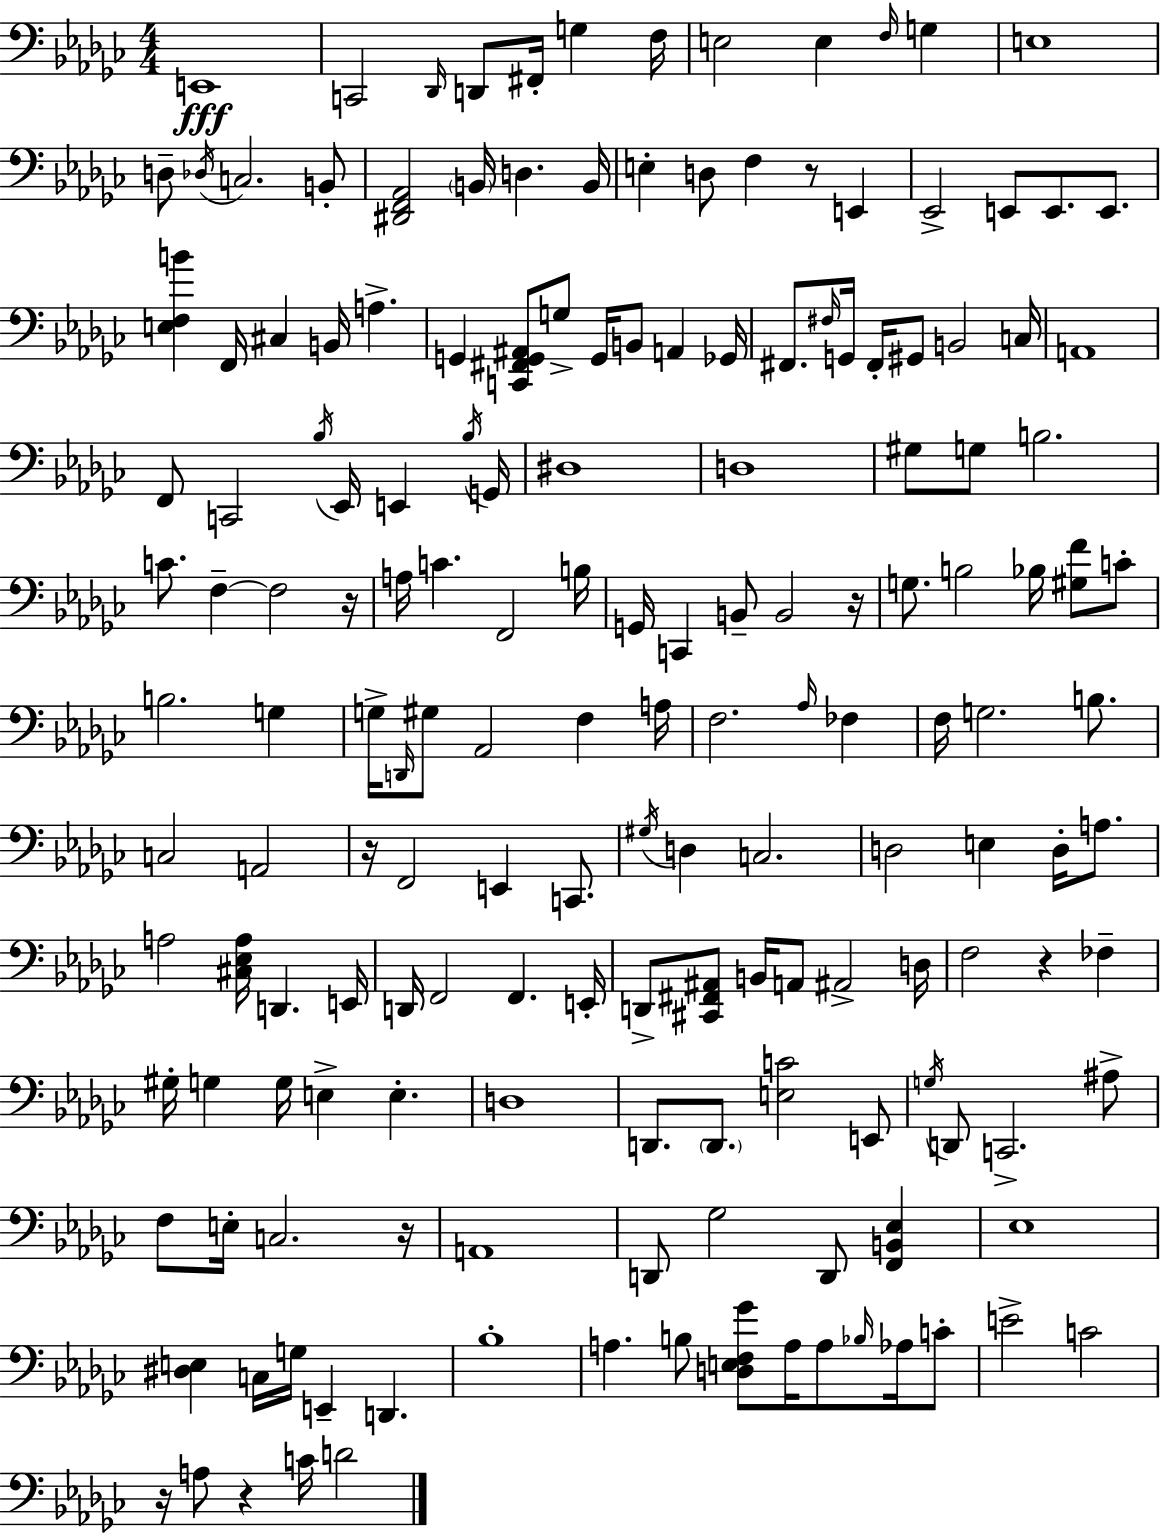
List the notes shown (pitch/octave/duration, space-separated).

E2/w C2/h {Db2/s} D2/e F#2/s G3/q F3/s E3/h E3/q {F3/s} G3/q E3/w D3/e {Db3/s} C3/h. B2/e [D#2,F2,Ab2]/h B2/s D3/q. B2/s E3/q D3/e F3/q R/e E2/q Eb2/h E2/e E2/e. E2/e. [E3,F3,B4]/q F2/s C#3/q B2/s A3/q. G2/q [C2,F#2,G2,A#2]/e G3/e G2/s B2/e A2/q Gb2/s F#2/e. {F#3/s} G2/s F#2/s G#2/e B2/h C3/s A2/w F2/e C2/h {Bb3/s} Eb2/s E2/q {Bb3/s} G2/s D#3/w D3/w G#3/e G3/e B3/h. C4/e. F3/q F3/h R/s A3/s C4/q. F2/h B3/s G2/s C2/q B2/e B2/h R/s G3/e. B3/h Bb3/s [G#3,F4]/e C4/e B3/h. G3/q G3/s {D2/s} G#3/e Ab2/h F3/q A3/s F3/h. {Ab3/s} Fb3/q F3/s G3/h. B3/e. C3/h A2/h R/s F2/h E2/q C2/e. {G#3/s} D3/q C3/h. D3/h E3/q D3/s A3/e. A3/h [C#3,Eb3,A3]/s D2/q. E2/s D2/s F2/h F2/q. E2/s D2/e [C#2,F#2,A#2]/e B2/s A2/e A#2/h D3/s F3/h R/q Fb3/q G#3/s G3/q G3/s E3/q E3/q. D3/w D2/e. D2/e. [E3,C4]/h E2/e {G3/s} D2/e C2/h. A#3/e F3/e E3/s C3/h. R/s A2/w D2/e Gb3/h D2/e [F2,B2,Eb3]/q Eb3/w [D#3,E3]/q C3/s G3/s E2/q D2/q. Bb3/w A3/q. B3/e [D3,E3,F3,Gb4]/e A3/s A3/e {Bb3/s} Ab3/s C4/e E4/h C4/h R/s A3/e R/q C4/s D4/h